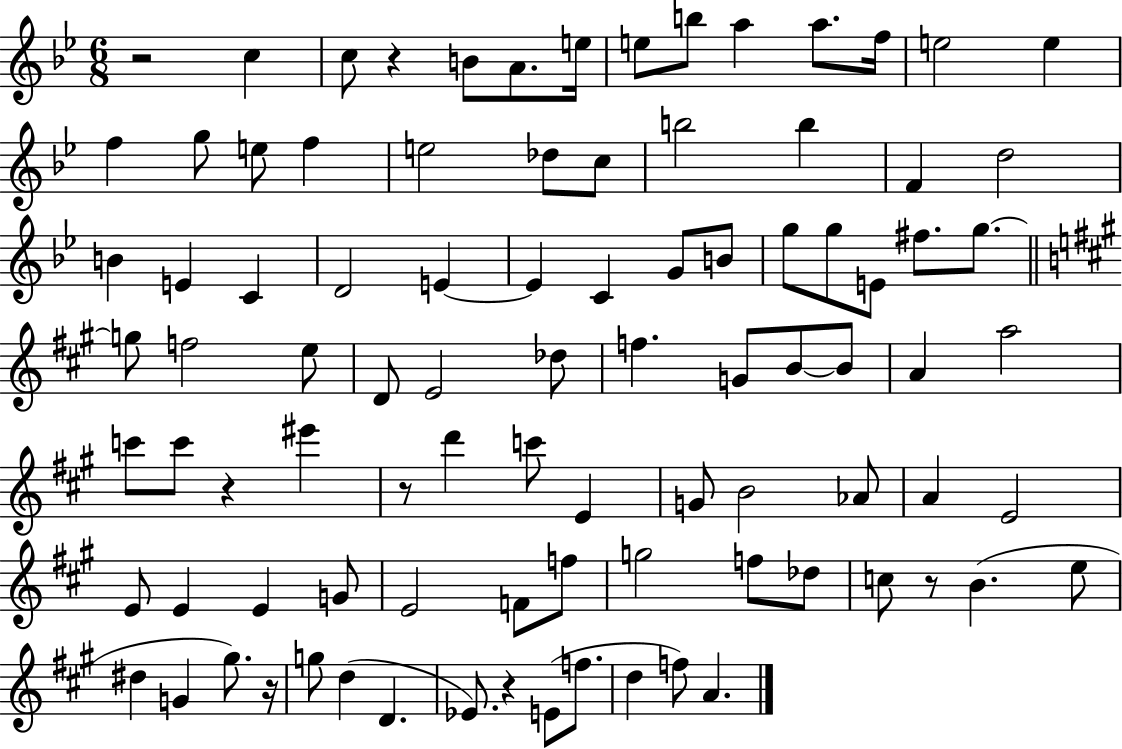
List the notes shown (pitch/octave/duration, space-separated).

R/h C5/q C5/e R/q B4/e A4/e. E5/s E5/e B5/e A5/q A5/e. F5/s E5/h E5/q F5/q G5/e E5/e F5/q E5/h Db5/e C5/e B5/h B5/q F4/q D5/h B4/q E4/q C4/q D4/h E4/q E4/q C4/q G4/e B4/e G5/e G5/e E4/e F#5/e. G5/e. G5/e F5/h E5/e D4/e E4/h Db5/e F5/q. G4/e B4/e B4/e A4/q A5/h C6/e C6/e R/q E#6/q R/e D6/q C6/e E4/q G4/e B4/h Ab4/e A4/q E4/h E4/e E4/q E4/q G4/e E4/h F4/e F5/e G5/h F5/e Db5/e C5/e R/e B4/q. E5/e D#5/q G4/q G#5/e. R/s G5/e D5/q D4/q. Eb4/e. R/q E4/e F5/e. D5/q F5/e A4/q.